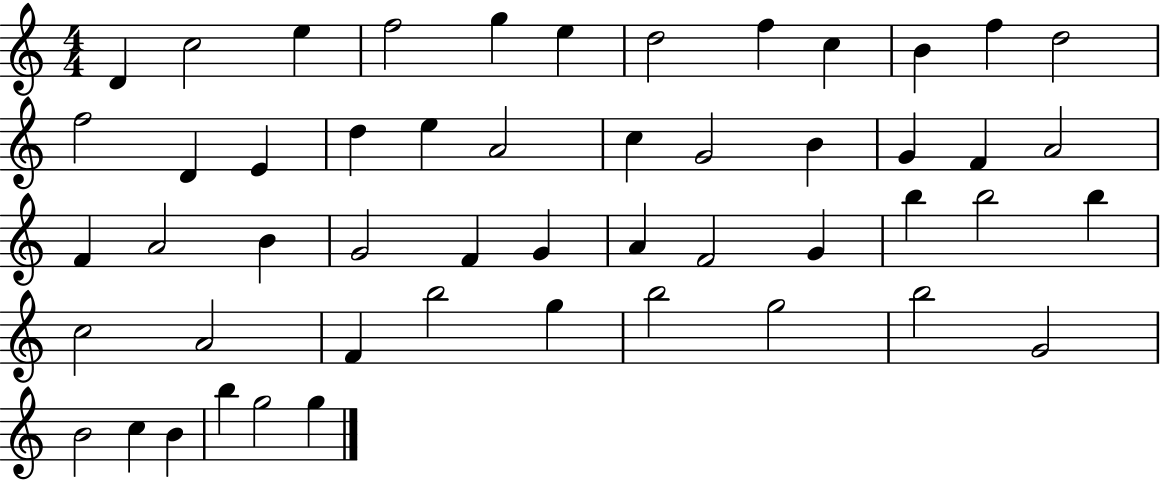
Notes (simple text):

D4/q C5/h E5/q F5/h G5/q E5/q D5/h F5/q C5/q B4/q F5/q D5/h F5/h D4/q E4/q D5/q E5/q A4/h C5/q G4/h B4/q G4/q F4/q A4/h F4/q A4/h B4/q G4/h F4/q G4/q A4/q F4/h G4/q B5/q B5/h B5/q C5/h A4/h F4/q B5/h G5/q B5/h G5/h B5/h G4/h B4/h C5/q B4/q B5/q G5/h G5/q